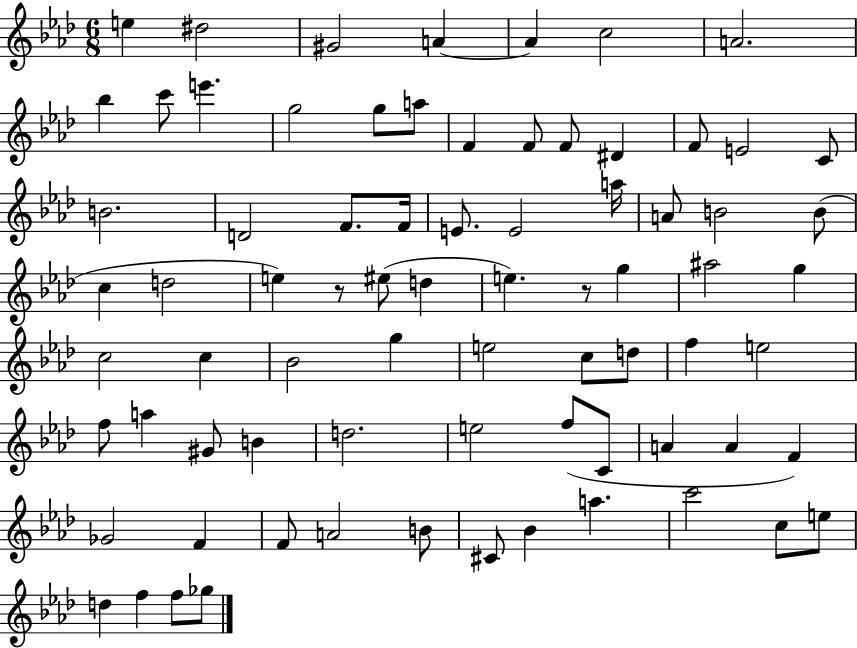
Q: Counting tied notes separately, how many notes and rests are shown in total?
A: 76